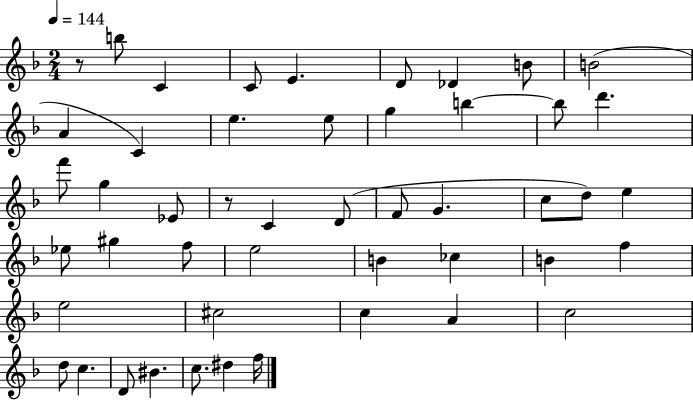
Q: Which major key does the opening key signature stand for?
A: F major